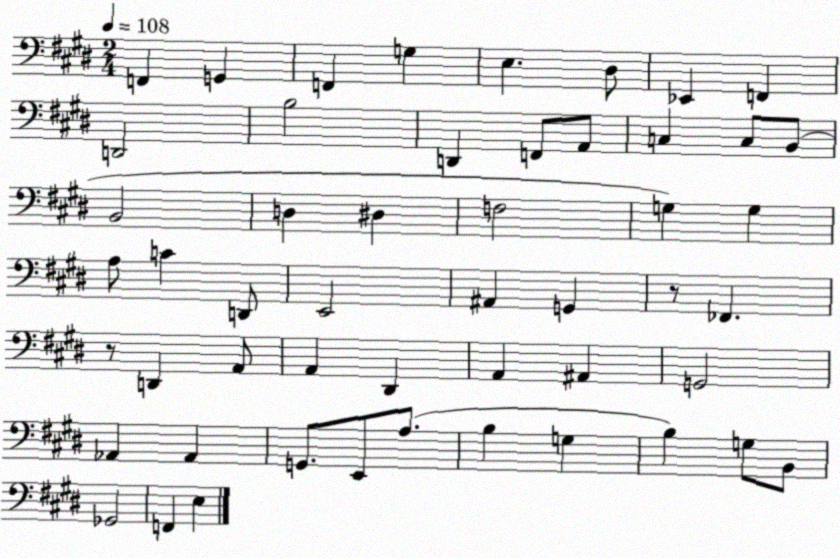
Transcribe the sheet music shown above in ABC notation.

X:1
T:
M:2/4
L:1/8
Q:1/4=108
K:E clef=bass
=F,,2 =G,,2 | =F,,2 =G,2 | E,3 D, | _E,,2 =F,,2 |
=D,,4 | B,4 | =D,,2 =F,, A,, | =C,2 =C, (B,, |
B,,4 | =D,2 ^D,2 | =F,4 | =G,2) =G,2 |
A, =C2 =D,, | E,,4 | ^A,,2 =G,,2 | z _F,,3 |
z =D,,2 A,, | A,,2 D,,2 | A,,2 ^A,,2 | =G,,4 |
_A,,2 _A,,2 | =G,,3/2 E,, (A,3/2 | B,2 =G,2 | B,2) =G, B,, |
_G,,4 | =F,,2 E,2 |]